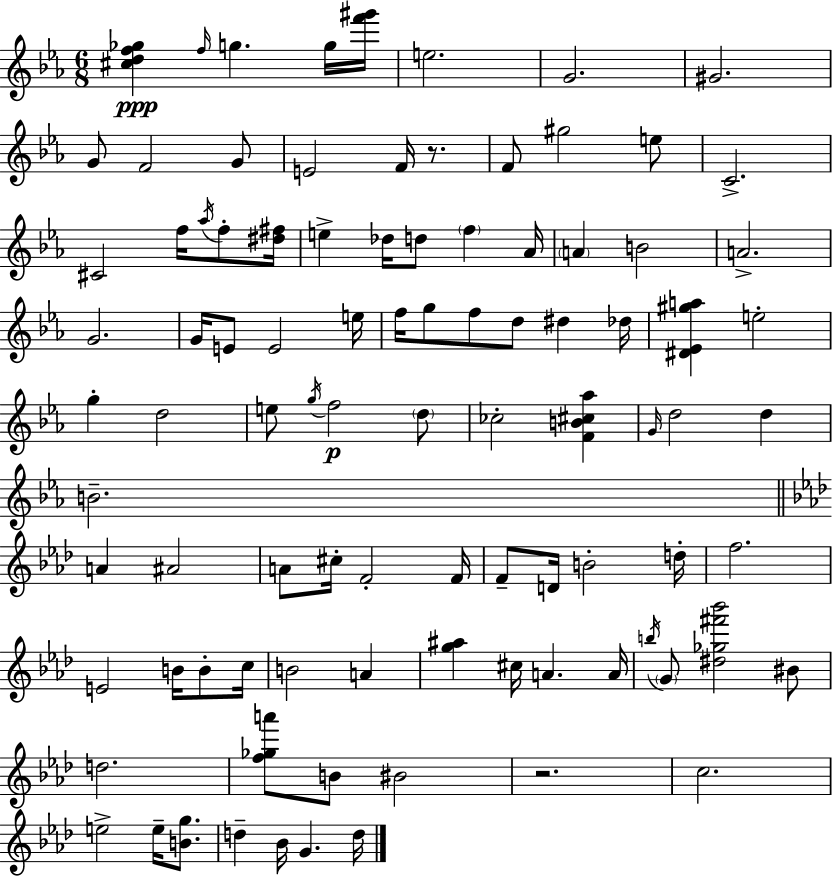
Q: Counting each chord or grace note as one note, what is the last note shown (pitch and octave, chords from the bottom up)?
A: D5